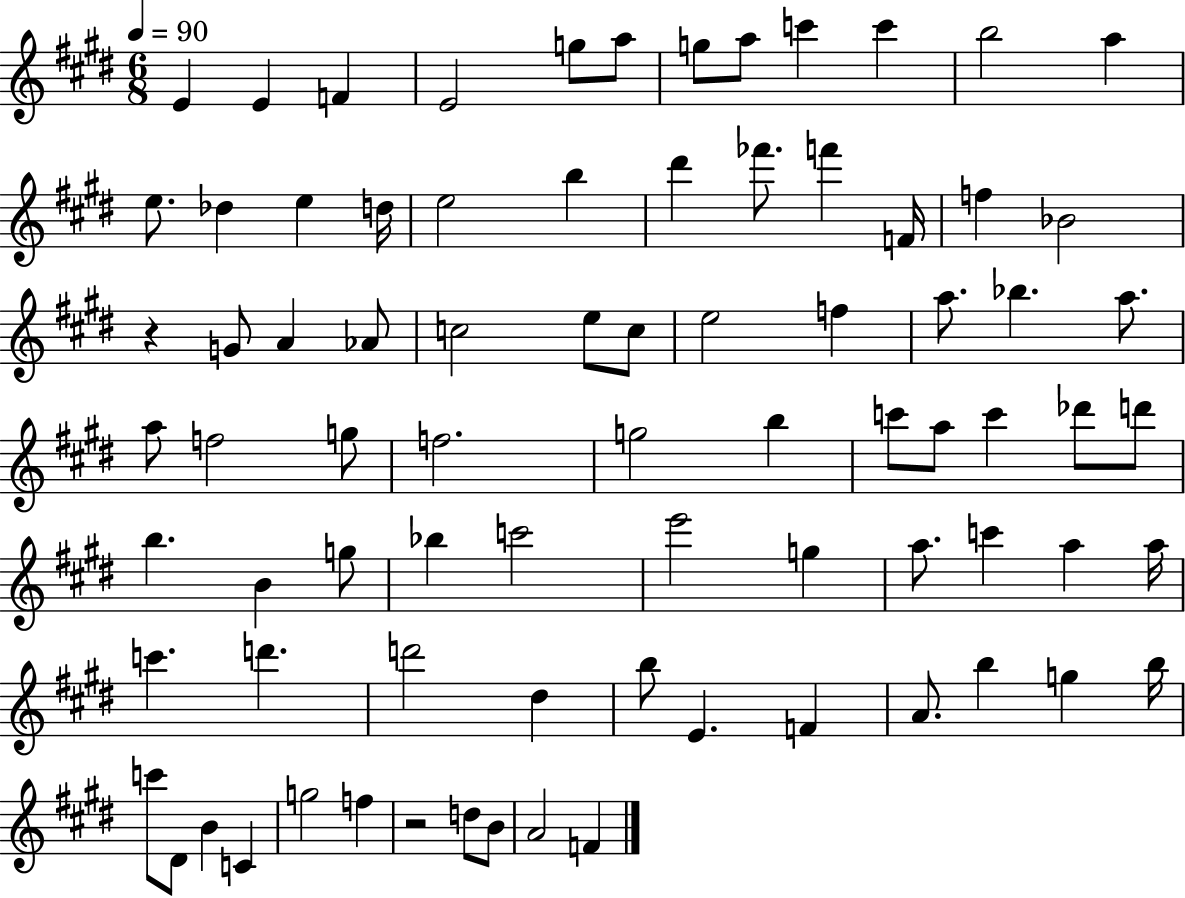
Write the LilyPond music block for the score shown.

{
  \clef treble
  \numericTimeSignature
  \time 6/8
  \key e \major
  \tempo 4 = 90
  e'4 e'4 f'4 | e'2 g''8 a''8 | g''8 a''8 c'''4 c'''4 | b''2 a''4 | \break e''8. des''4 e''4 d''16 | e''2 b''4 | dis'''4 fes'''8. f'''4 f'16 | f''4 bes'2 | \break r4 g'8 a'4 aes'8 | c''2 e''8 c''8 | e''2 f''4 | a''8. bes''4. a''8. | \break a''8 f''2 g''8 | f''2. | g''2 b''4 | c'''8 a''8 c'''4 des'''8 d'''8 | \break b''4. b'4 g''8 | bes''4 c'''2 | e'''2 g''4 | a''8. c'''4 a''4 a''16 | \break c'''4. d'''4. | d'''2 dis''4 | b''8 e'4. f'4 | a'8. b''4 g''4 b''16 | \break c'''8 dis'8 b'4 c'4 | g''2 f''4 | r2 d''8 b'8 | a'2 f'4 | \break \bar "|."
}